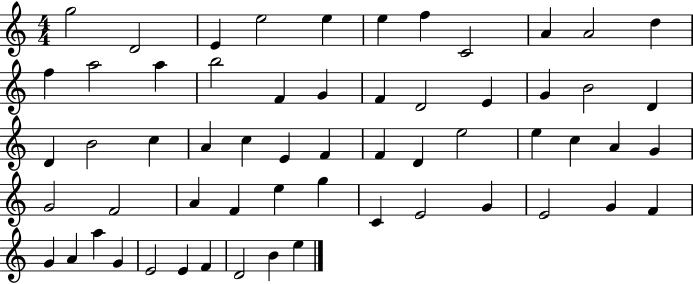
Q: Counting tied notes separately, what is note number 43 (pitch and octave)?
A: G5